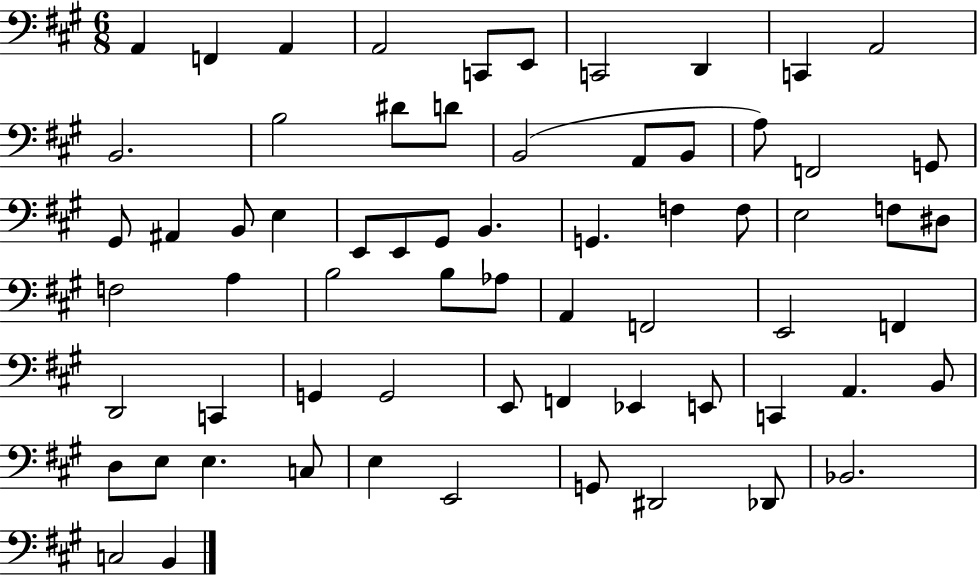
{
  \clef bass
  \numericTimeSignature
  \time 6/8
  \key a \major
  a,4 f,4 a,4 | a,2 c,8 e,8 | c,2 d,4 | c,4 a,2 | \break b,2. | b2 dis'8 d'8 | b,2( a,8 b,8 | a8) f,2 g,8 | \break gis,8 ais,4 b,8 e4 | e,8 e,8 gis,8 b,4. | g,4. f4 f8 | e2 f8 dis8 | \break f2 a4 | b2 b8 aes8 | a,4 f,2 | e,2 f,4 | \break d,2 c,4 | g,4 g,2 | e,8 f,4 ees,4 e,8 | c,4 a,4. b,8 | \break d8 e8 e4. c8 | e4 e,2 | g,8 dis,2 des,8 | bes,2. | \break c2 b,4 | \bar "|."
}